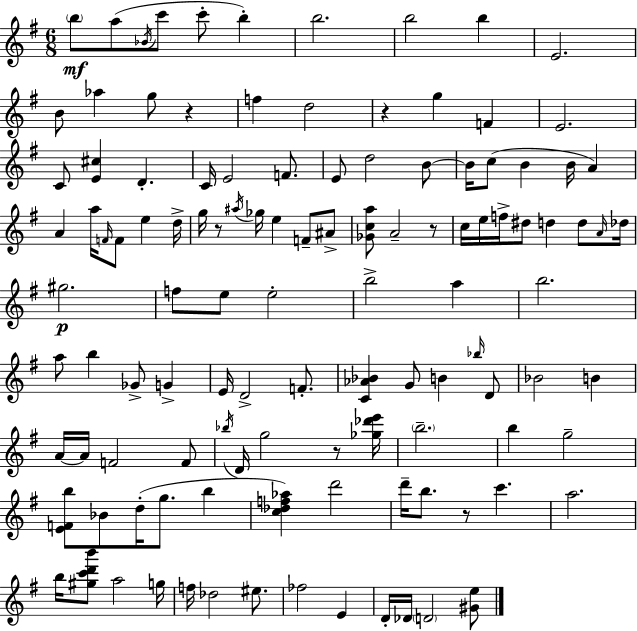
B5/e A5/e {Bb4/s} C6/e C6/e B5/q B5/h. B5/h B5/q E4/h. B4/e Ab5/q G5/e R/q F5/q D5/h R/q G5/q F4/q E4/h. C4/e [E4,C#5]/q D4/q. C4/s E4/h F4/e. E4/e D5/h B4/e B4/s C5/e B4/q B4/s A4/q A4/q A5/s {F4/s} F4/e E5/q D5/s G5/s R/e {A#5/s} Gb5/s E5/q F4/e A#4/e [Gb4,C5,A5]/e A4/h R/e C5/s E5/s F5/s D#5/e D5/q D5/e {A4/s} Db5/s G#5/h. F5/e E5/e E5/h B5/h A5/q B5/h. A5/e B5/q Gb4/e G4/q E4/s D4/h F4/e. [C4,Ab4,Bb4]/q G4/e B4/q {Bb5/s} D4/e Bb4/h B4/q A4/s A4/s F4/h F4/e {Bb5/s} D4/s G5/h R/e [Gb5,Db6,E6]/s B5/h. B5/q G5/h [E4,F4,B5]/e Bb4/e D5/s G5/e. B5/q [C5,Db5,F5,Ab5]/q D6/h D6/s B5/e. R/e C6/q. A5/h. B5/s [G#5,C6,D6,B6]/e A5/h G5/s F5/s Db5/h E#5/e. Fb5/h E4/q D4/s Db4/s D4/h [G#4,E5]/e